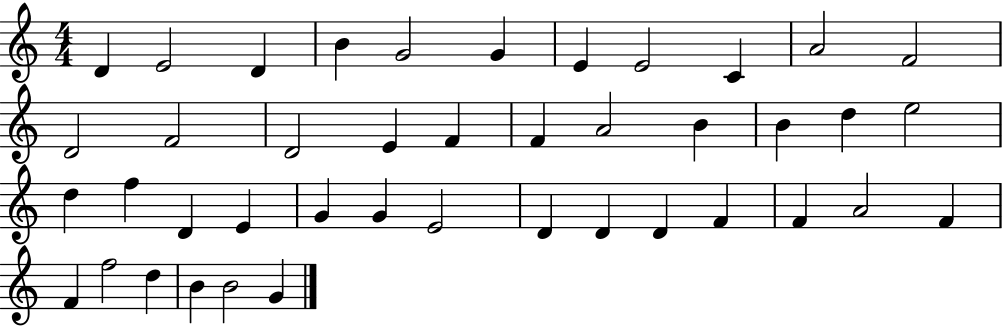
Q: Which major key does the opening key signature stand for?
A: C major